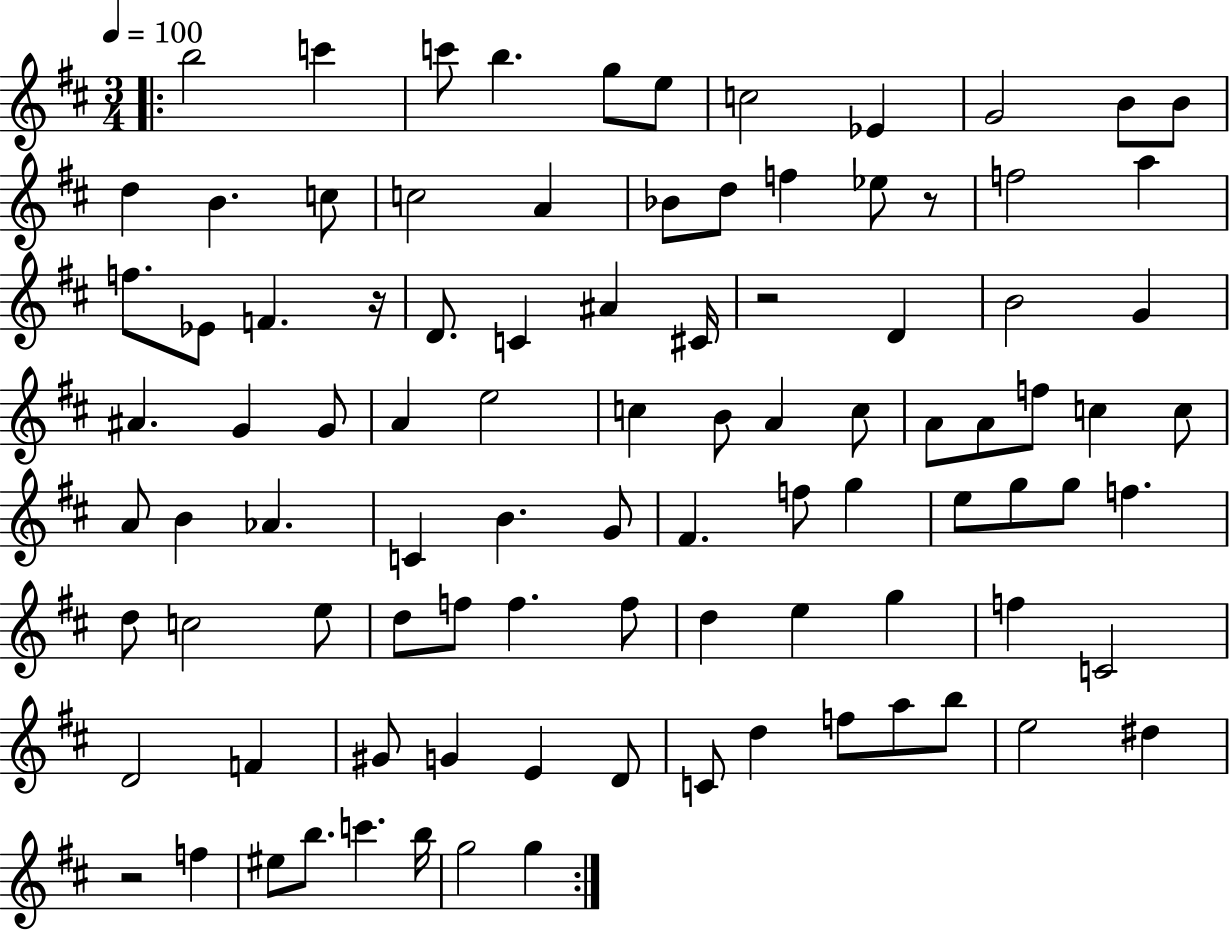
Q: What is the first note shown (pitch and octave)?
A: B5